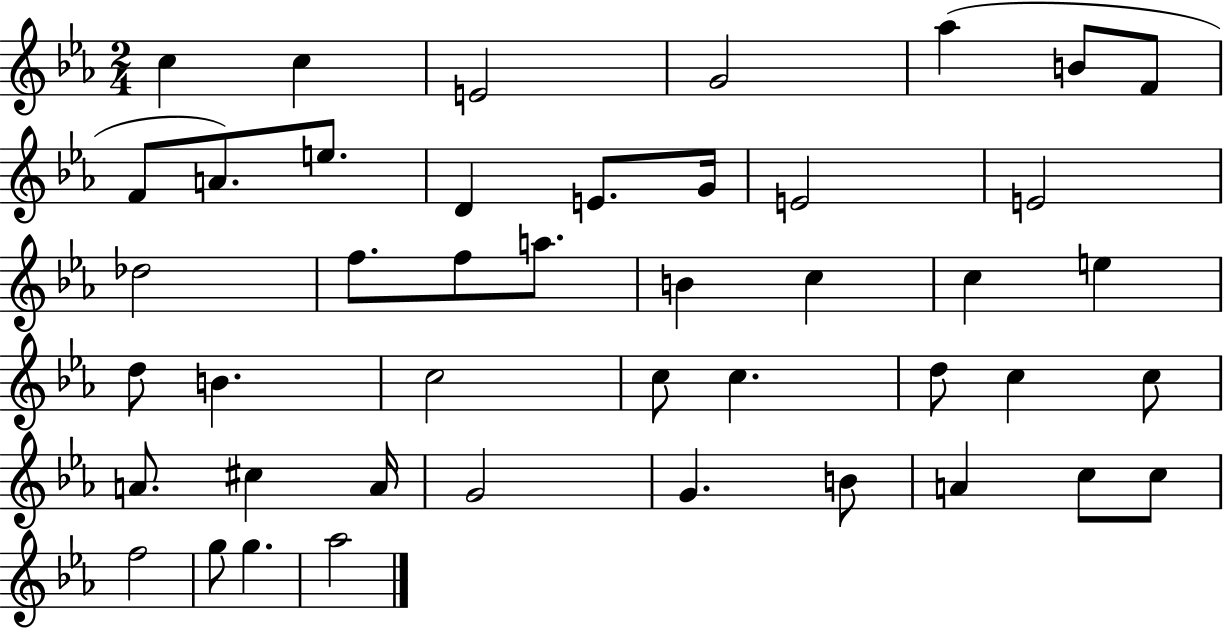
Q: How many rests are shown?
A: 0